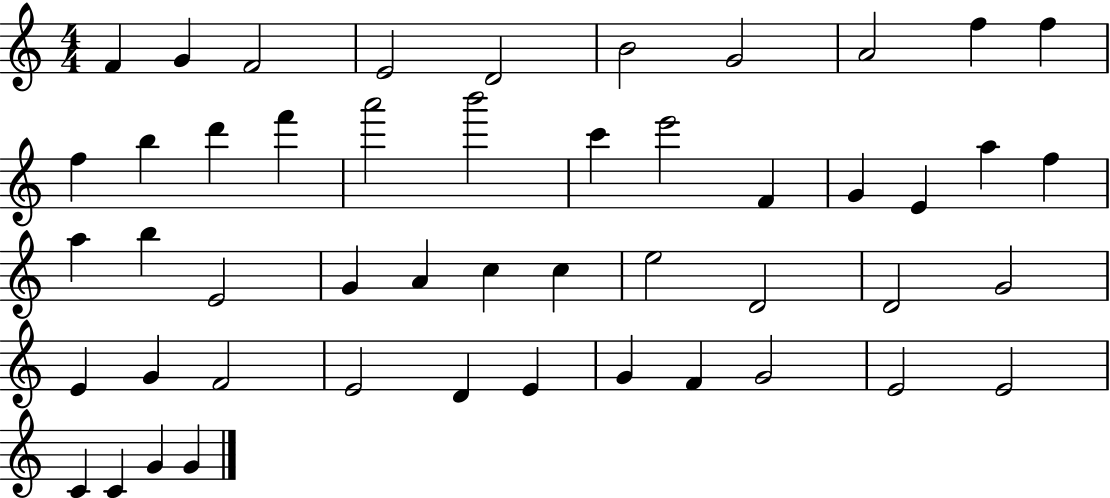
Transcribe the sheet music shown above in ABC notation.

X:1
T:
M:4/4
L:1/8
K:C
F2 G2 F4 | E4 D4 | B4 G4 | A4 f2 f2 |
f2 b2 d'2 f'2 | a'4 b'4 | c'2 e'4 F2 | G2 E2 a2 f2 |
a2 b2 E4 | G2 A2 c2 c2 | e4 D4 | D4 G4 |
E2 G2 F4 | E4 D2 E2 | G2 F2 G4 | E4 E4 |
C2 C2 G2 G2 |]